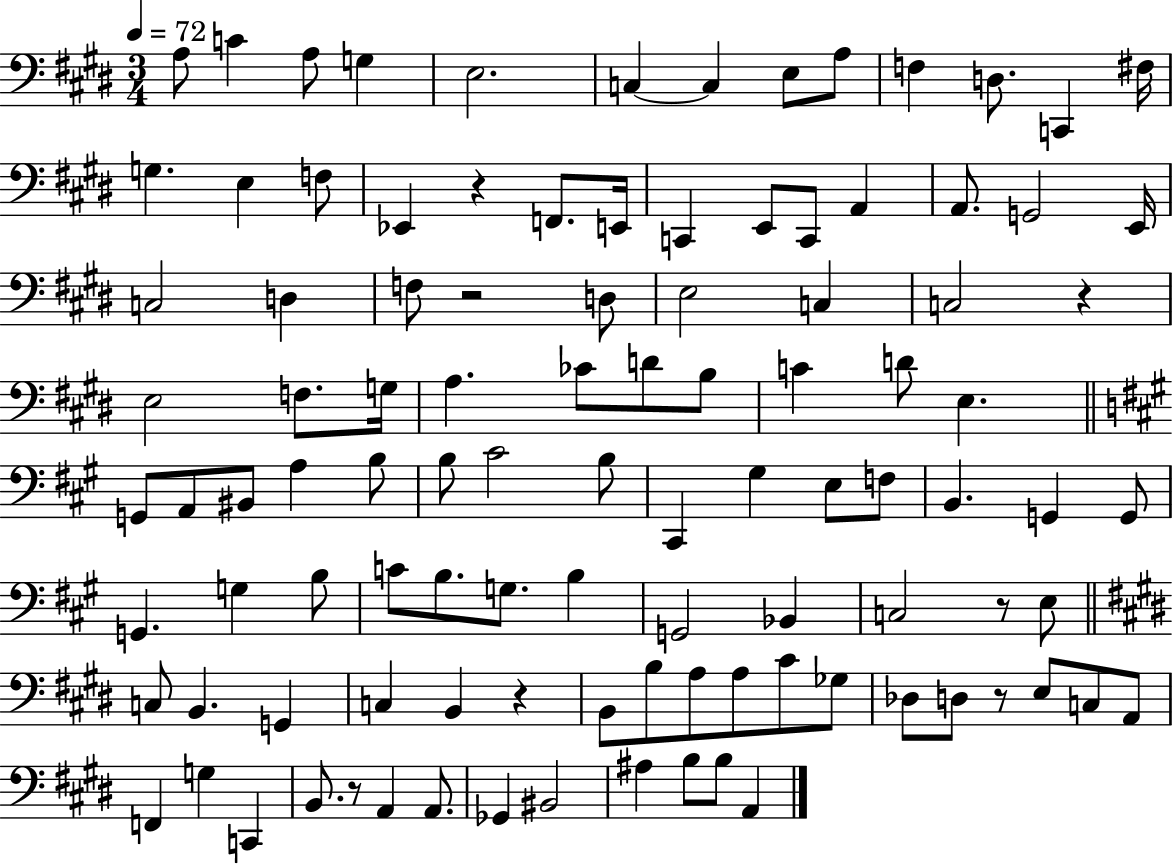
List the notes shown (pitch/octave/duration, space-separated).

A3/e C4/q A3/e G3/q E3/h. C3/q C3/q E3/e A3/e F3/q D3/e. C2/q F#3/s G3/q. E3/q F3/e Eb2/q R/q F2/e. E2/s C2/q E2/e C2/e A2/q A2/e. G2/h E2/s C3/h D3/q F3/e R/h D3/e E3/h C3/q C3/h R/q E3/h F3/e. G3/s A3/q. Cb4/e D4/e B3/e C4/q D4/e E3/q. G2/e A2/e B#2/e A3/q B3/e B3/e C#4/h B3/e C#2/q G#3/q E3/e F3/e B2/q. G2/q G2/e G2/q. G3/q B3/e C4/e B3/e. G3/e. B3/q G2/h Bb2/q C3/h R/e E3/e C3/e B2/q. G2/q C3/q B2/q R/q B2/e B3/e A3/e A3/e C#4/e Gb3/e Db3/e D3/e R/e E3/e C3/e A2/e F2/q G3/q C2/q B2/e. R/e A2/q A2/e. Gb2/q B#2/h A#3/q B3/e B3/e A2/q